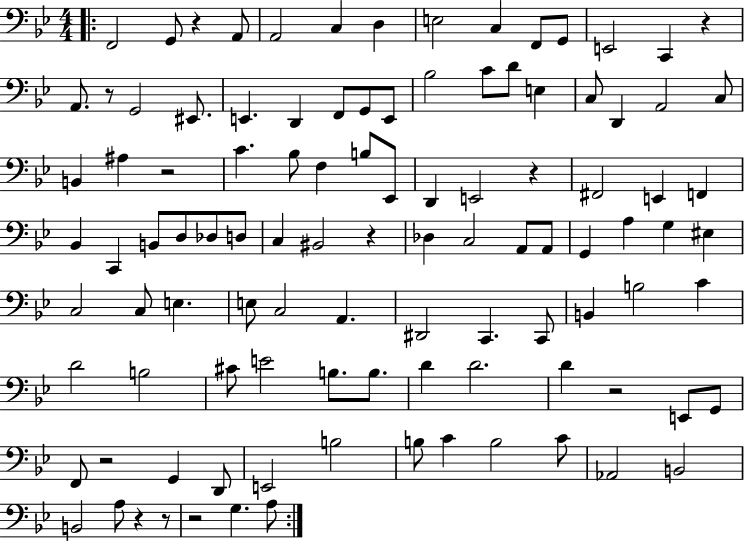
{
  \clef bass
  \numericTimeSignature
  \time 4/4
  \key bes \major
  \repeat volta 2 { \bar ".|:" f,2 g,8 r4 a,8 | a,2 c4 d4 | e2 c4 f,8 g,8 | e,2 c,4 r4 | \break a,8. r8 g,2 eis,8. | e,4. d,4 f,8 g,8 e,8 | bes2 c'8 d'8 e4 | c8 d,4 a,2 c8 | \break b,4 ais4 r2 | c'4. bes8 f4 b8 ees,8 | d,4 e,2 r4 | fis,2 e,4 f,4 | \break bes,4 c,4 b,8 d8 des8 d8 | c4 bis,2 r4 | des4 c2 a,8 a,8 | g,4 a4 g4 eis4 | \break c2 c8 e4. | e8 c2 a,4. | dis,2 c,4. c,8 | b,4 b2 c'4 | \break d'2 b2 | cis'8 e'2 b8. b8. | d'4 d'2. | d'4 r2 e,8 g,8 | \break f,8 r2 g,4 d,8 | e,2 b2 | b8 c'4 b2 c'8 | aes,2 b,2 | \break b,2 a8 r4 r8 | r2 g4. a8 | }
}